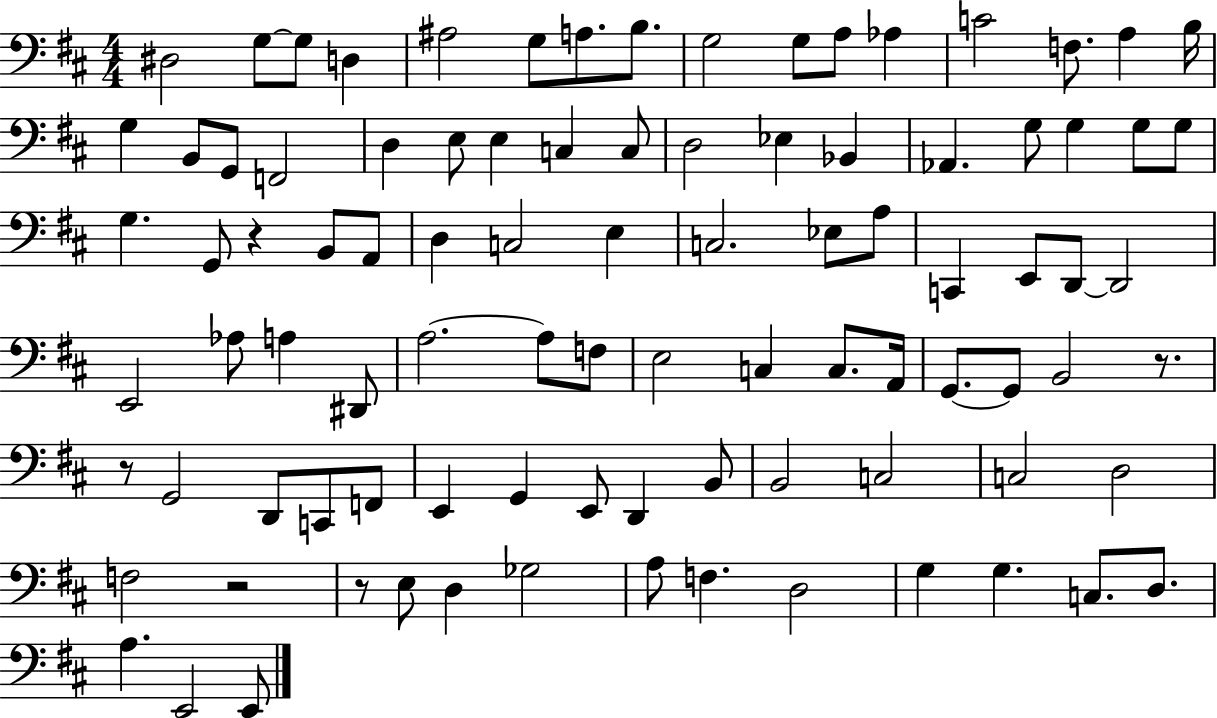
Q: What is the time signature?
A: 4/4